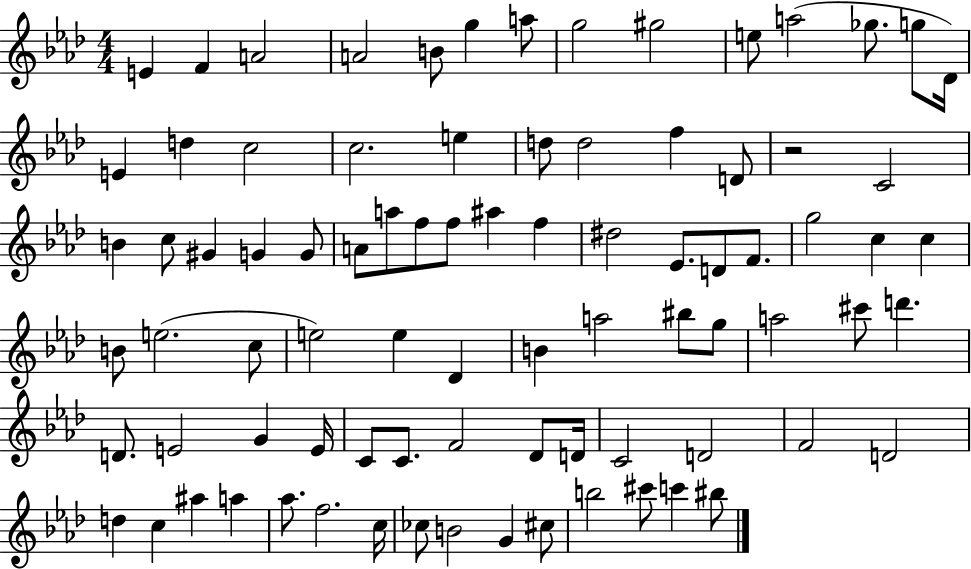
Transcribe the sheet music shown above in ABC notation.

X:1
T:
M:4/4
L:1/8
K:Ab
=E2 F2 =A4 | =A4 =B g2 =a | g4 ^g4 | =e (=a4 _g3/2 =g D/2) |
=E2 =d2 c4 | c6 =e2 | =d =d4 f2 =D | z4 C4 |
=B2 c ^G2 =G2 =G | =A =a f f ^a2 f2 | ^d4 E3/2 =D F3/2 | g4 c2 c2 |
=B (=e6 c | =e4) =e2 D2 | =B2 =a4 ^b g | =a4 ^c' =d'3 |
=D3/2 =E4 G2 =E/2 | C C3/2 F4 D =D/2 | C4 =D4 | F4 =D4 |
=d2 c2 ^a2 =a2 | a3/2 f6 c/2 | _c =B4 G2 ^c | =b4 ^c' =c'2 ^b |]